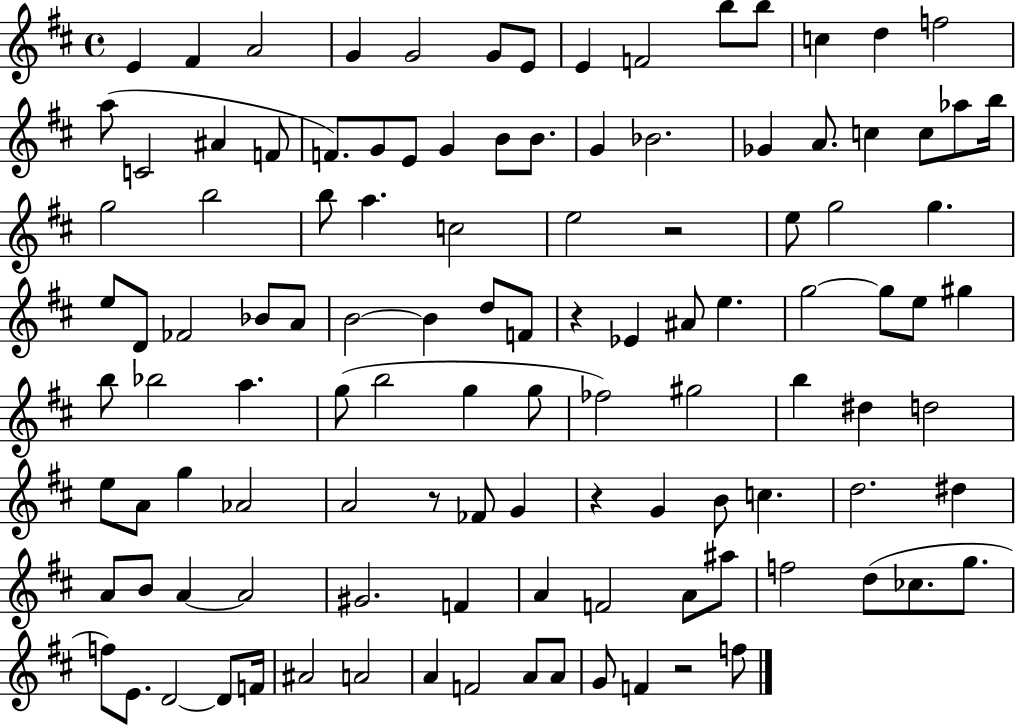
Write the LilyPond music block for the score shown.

{
  \clef treble
  \time 4/4
  \defaultTimeSignature
  \key d \major
  e'4 fis'4 a'2 | g'4 g'2 g'8 e'8 | e'4 f'2 b''8 b''8 | c''4 d''4 f''2 | \break a''8( c'2 ais'4 f'8 | f'8.) g'8 e'8 g'4 b'8 b'8. | g'4 bes'2. | ges'4 a'8. c''4 c''8 aes''8 b''16 | \break g''2 b''2 | b''8 a''4. c''2 | e''2 r2 | e''8 g''2 g''4. | \break e''8 d'8 fes'2 bes'8 a'8 | b'2~ b'4 d''8 f'8 | r4 ees'4 ais'8 e''4. | g''2~ g''8 e''8 gis''4 | \break b''8 bes''2 a''4. | g''8( b''2 g''4 g''8 | fes''2) gis''2 | b''4 dis''4 d''2 | \break e''8 a'8 g''4 aes'2 | a'2 r8 fes'8 g'4 | r4 g'4 b'8 c''4. | d''2. dis''4 | \break a'8 b'8 a'4~ a'2 | gis'2. f'4 | a'4 f'2 a'8 ais''8 | f''2 d''8( ces''8. g''8. | \break f''8) e'8. d'2~ d'8 f'16 | ais'2 a'2 | a'4 f'2 a'8 a'8 | g'8 f'4 r2 f''8 | \break \bar "|."
}